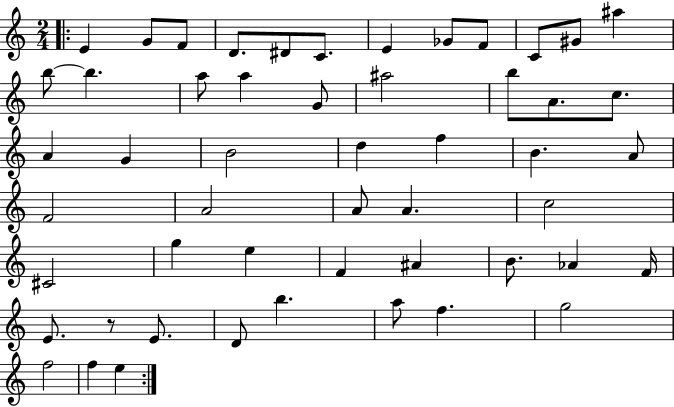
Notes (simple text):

E4/q G4/e F4/e D4/e. D#4/e C4/e. E4/q Gb4/e F4/e C4/e G#4/e A#5/q B5/e B5/q. A5/e A5/q G4/e A#5/h B5/e A4/e. C5/e. A4/q G4/q B4/h D5/q F5/q B4/q. A4/e F4/h A4/h A4/e A4/q. C5/h C#4/h G5/q E5/q F4/q A#4/q B4/e. Ab4/q F4/s E4/e. R/e E4/e. D4/e B5/q. A5/e F5/q. G5/h F5/h F5/q E5/q